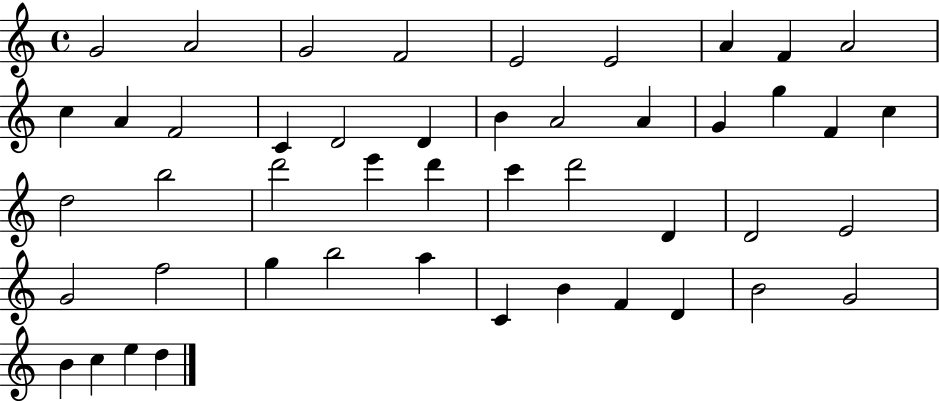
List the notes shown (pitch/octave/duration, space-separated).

G4/h A4/h G4/h F4/h E4/h E4/h A4/q F4/q A4/h C5/q A4/q F4/h C4/q D4/h D4/q B4/q A4/h A4/q G4/q G5/q F4/q C5/q D5/h B5/h D6/h E6/q D6/q C6/q D6/h D4/q D4/h E4/h G4/h F5/h G5/q B5/h A5/q C4/q B4/q F4/q D4/q B4/h G4/h B4/q C5/q E5/q D5/q